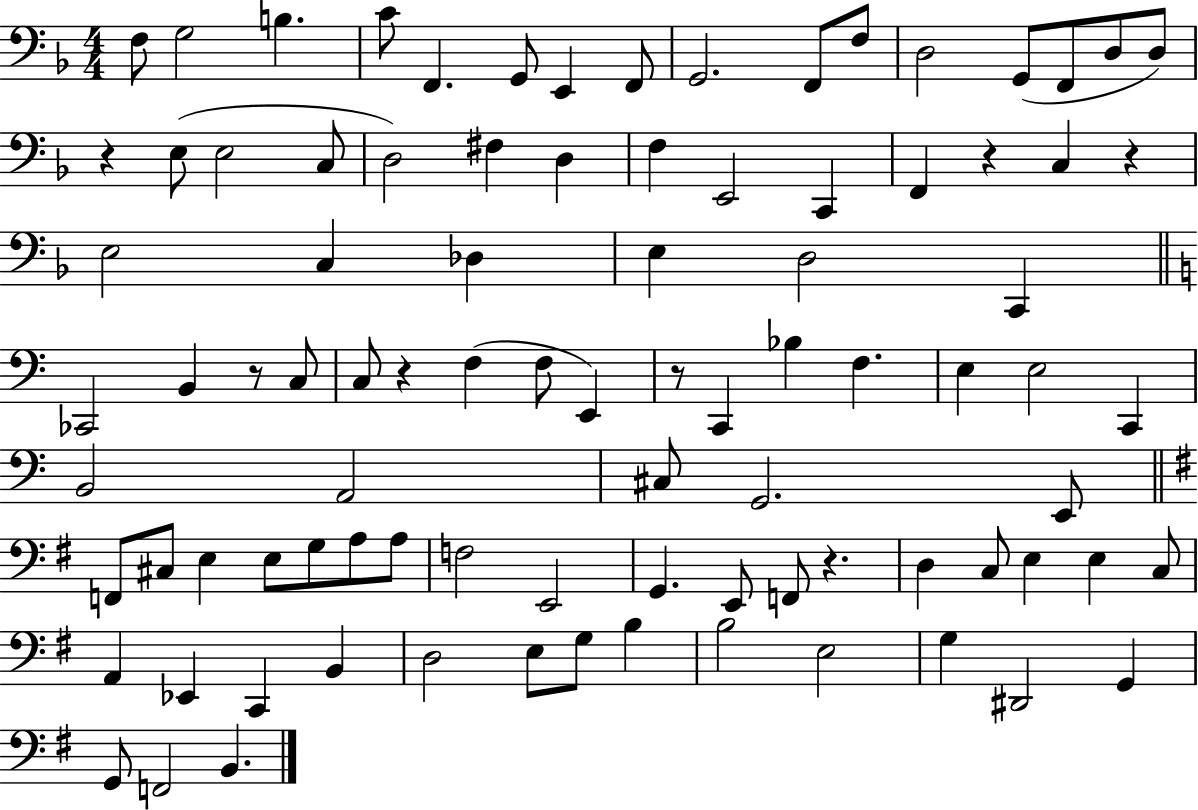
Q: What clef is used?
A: bass